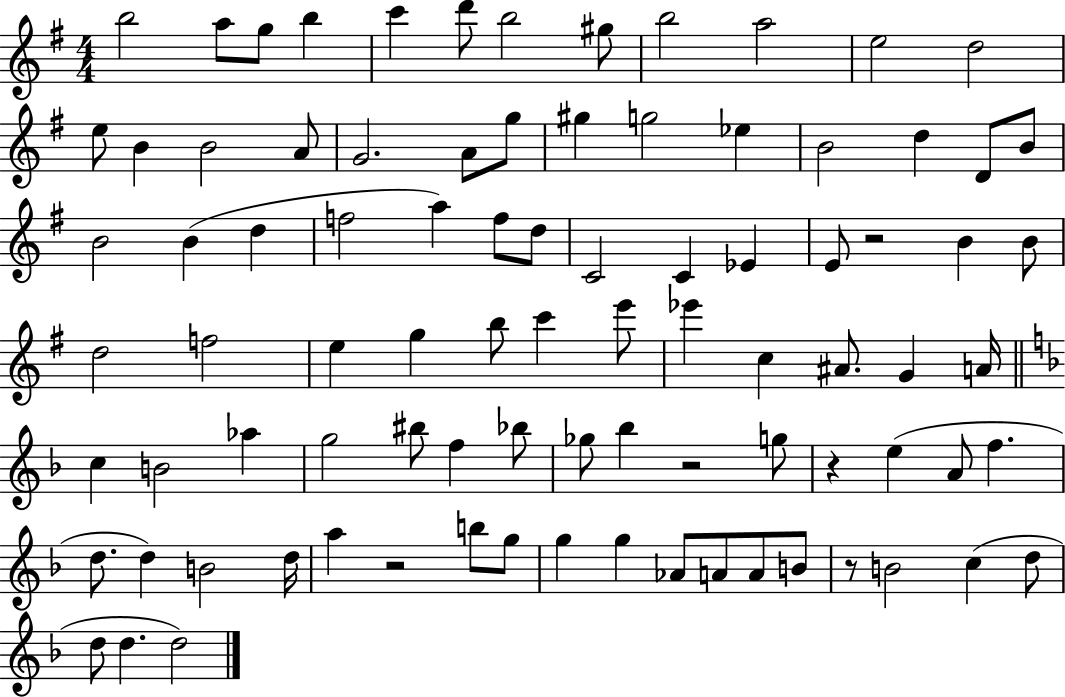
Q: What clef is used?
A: treble